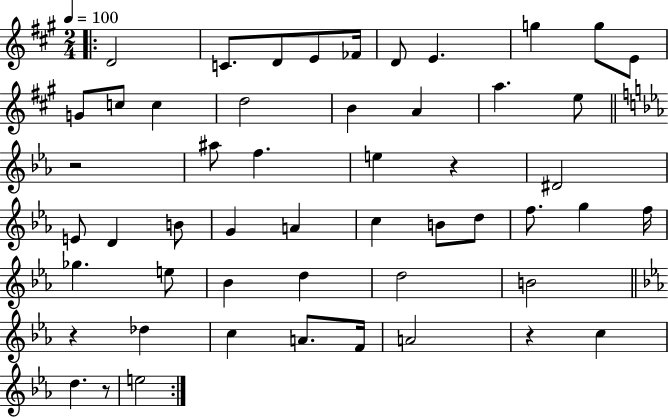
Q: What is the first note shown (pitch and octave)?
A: D4